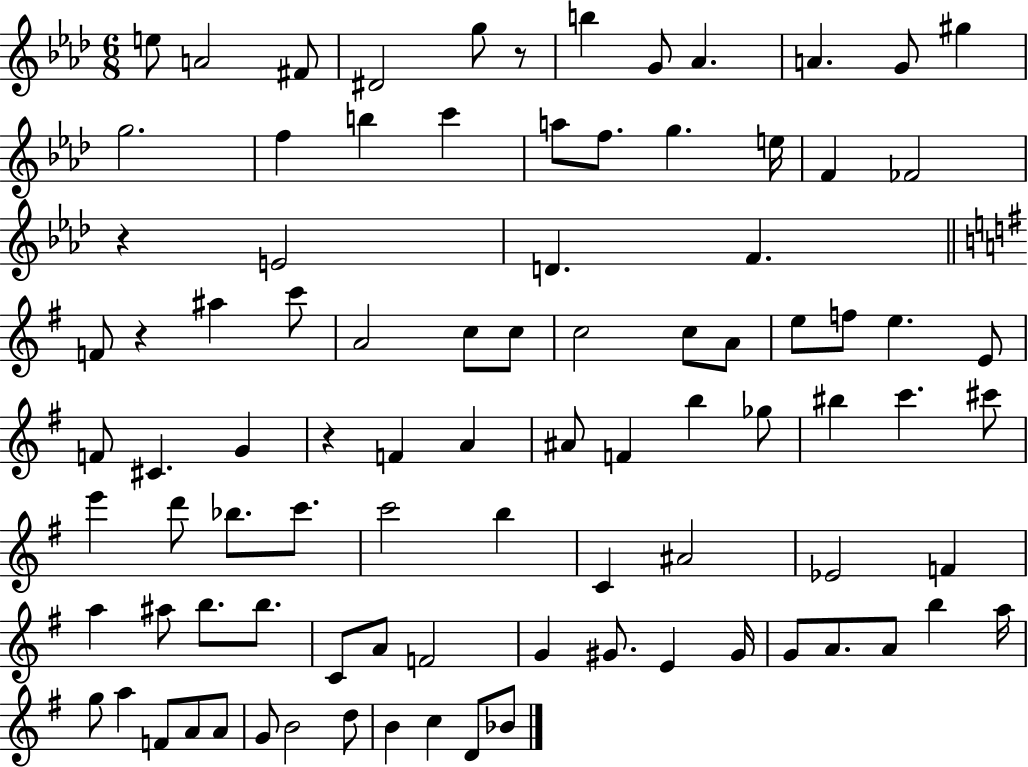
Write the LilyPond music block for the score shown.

{
  \clef treble
  \numericTimeSignature
  \time 6/8
  \key aes \major
  e''8 a'2 fis'8 | dis'2 g''8 r8 | b''4 g'8 aes'4. | a'4. g'8 gis''4 | \break g''2. | f''4 b''4 c'''4 | a''8 f''8. g''4. e''16 | f'4 fes'2 | \break r4 e'2 | d'4. f'4. | \bar "||" \break \key g \major f'8 r4 ais''4 c'''8 | a'2 c''8 c''8 | c''2 c''8 a'8 | e''8 f''8 e''4. e'8 | \break f'8 cis'4. g'4 | r4 f'4 a'4 | ais'8 f'4 b''4 ges''8 | bis''4 c'''4. cis'''8 | \break e'''4 d'''8 bes''8. c'''8. | c'''2 b''4 | c'4 ais'2 | ees'2 f'4 | \break a''4 ais''8 b''8. b''8. | c'8 a'8 f'2 | g'4 gis'8. e'4 gis'16 | g'8 a'8. a'8 b''4 a''16 | \break g''8 a''4 f'8 a'8 a'8 | g'8 b'2 d''8 | b'4 c''4 d'8 bes'8 | \bar "|."
}